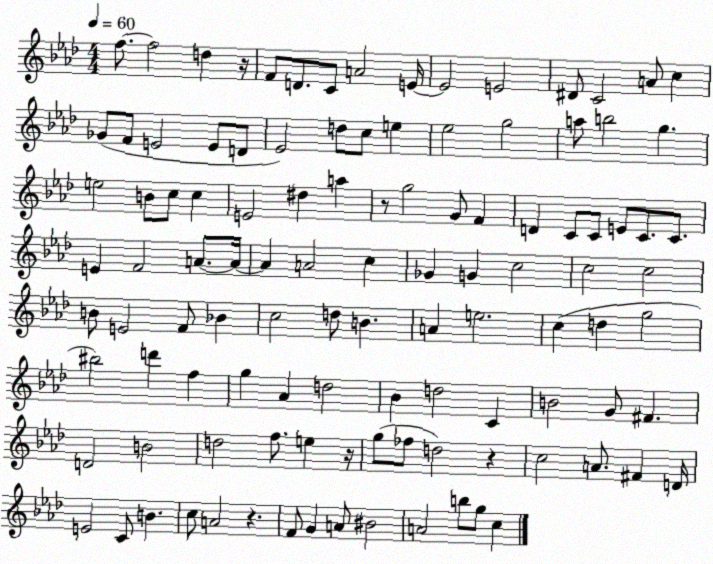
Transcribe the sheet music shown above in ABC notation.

X:1
T:
M:4/4
L:1/8
Q:1/4=60
K:Ab
f3/2- f4 =d2 z/2 | F =D3/2 C =A4 =E/2- | =E4 =E4 | ^D C4 =A c2 |
(_G F =E4 =E =D | E4) =d c =e2 | e4 g4 | =a =b4 g3 |
=e4 =B c c2 | =E4 ^d2 =a2 | z g4 G F2 | =D2 C C =E C3/2 C3/2 |
=E2 F4 =A3/2- =A/2- | =A2 =A4 c2 | _G2 =G2 c4 | c4 c4 |
=B =E4 F _B2 | c4 =d =B3 | =A2 =e6 | (c2 =d2 g4 |
^b4) =d'2 f2 | g2 A2 =d4 | B2 =d4 C2 | =B4 G ^F3 |
=D4 =B4 | =d4 f3/2 =e2 z/2 | (g _f =d4) z2 | c4 =A3/2 ^F2 =D/2 |
=E4 C =B3 | c =A4 z3 | F G2 =A ^B4 | =A4 =b g c2 |]